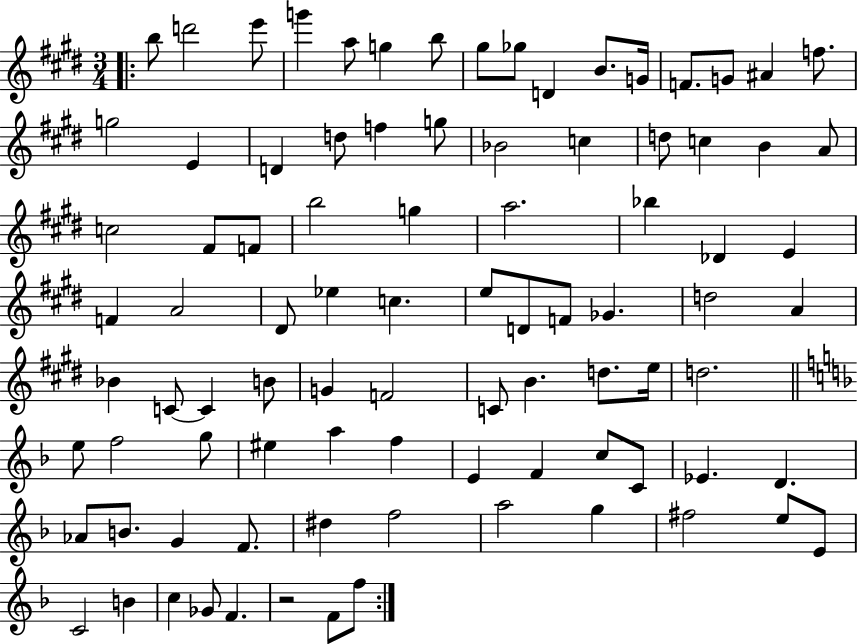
{
  \clef treble
  \numericTimeSignature
  \time 3/4
  \key e \major
  \repeat volta 2 { \bar ".|:" b''8 d'''2 e'''8 | g'''4 a''8 g''4 b''8 | gis''8 ges''8 d'4 b'8. g'16 | f'8. g'8 ais'4 f''8. | \break g''2 e'4 | d'4 d''8 f''4 g''8 | bes'2 c''4 | d''8 c''4 b'4 a'8 | \break c''2 fis'8 f'8 | b''2 g''4 | a''2. | bes''4 des'4 e'4 | \break f'4 a'2 | dis'8 ees''4 c''4. | e''8 d'8 f'8 ges'4. | d''2 a'4 | \break bes'4 c'8~ c'4 b'8 | g'4 f'2 | c'8 b'4. d''8. e''16 | d''2. | \break \bar "||" \break \key d \minor e''8 f''2 g''8 | eis''4 a''4 f''4 | e'4 f'4 c''8 c'8 | ees'4. d'4. | \break aes'8 b'8. g'4 f'8. | dis''4 f''2 | a''2 g''4 | fis''2 e''8 e'8 | \break c'2 b'4 | c''4 ges'8 f'4. | r2 f'8 f''8 | }
}